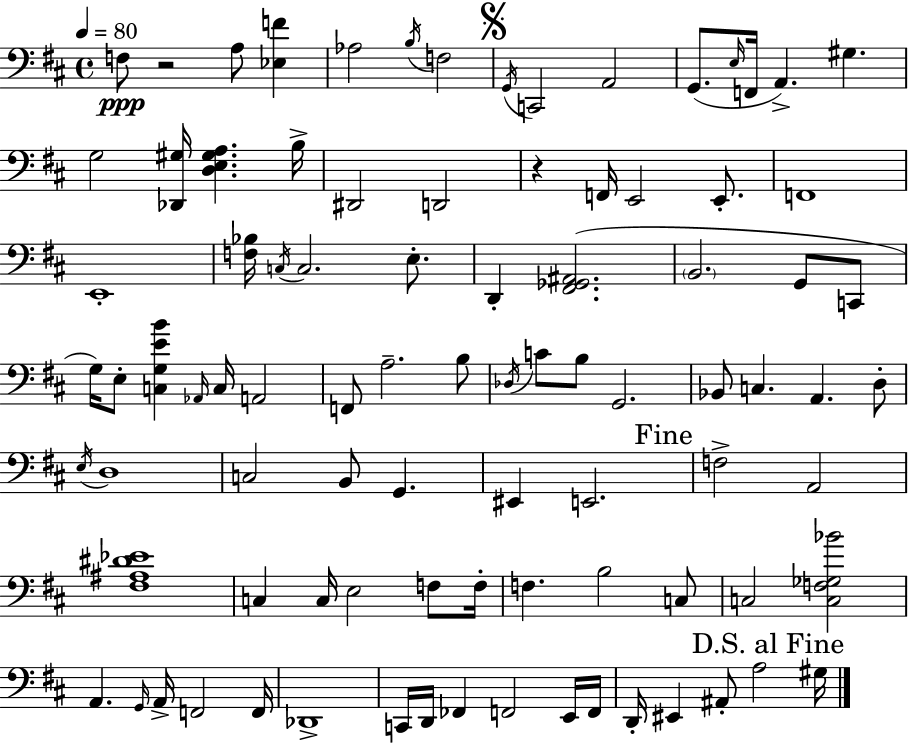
{
  \clef bass
  \time 4/4
  \defaultTimeSignature
  \key d \major
  \tempo 4 = 80
  f8\ppp r2 a8 <ees f'>4 | aes2 \acciaccatura { b16 } f2 | \mark \markup { \musicglyph "scripts.segno" } \acciaccatura { g,16 } c,2 a,2 | g,8.( \grace { e16 } f,16 a,4.->) gis4. | \break g2 <des, gis>16 <d e gis a>4. b16-> | dis,2 d,2 | r4 f,16 e,2 e,8.-. | f,1 | \break e,1-. | <f bes>16 \acciaccatura { c16 } c2. e8.-. | d,4-. <fis, ges, ais,>2.( | \parenthesize b,2. g,8 c,8 | \break g16) e8-. <c g e' b'>4 \grace { aes,16 } c16 a,2 | f,8 a2.-- b8 | \acciaccatura { des16 } c'8 b8 g,2. | bes,8 c4. a,4. d8-. | \break \acciaccatura { e16 } d1 | c2 b,8 g,4. | eis,4 e,2. | \once \override Score.RehearsalMark.break-visibility = #begin-of-line-invisible \once \override Score.RehearsalMark.self-alignment-X = #RIGHT \mark "Fine" f2-> a,2 | \break <fis ais dis' ees'>1 | c4 c16 e2 f8 f16-. | f4. b2 c8 | c2 <c f ges bes'>2 | \break a,4. \grace { g,16 } a,16-> f,2 f,16 | des,1-> | c,16 d,16 fes,4 f,2 e,16 f,16 | d,16-. eis,4 ais,8-. a2 gis16 | \break \once \override Score.RehearsalMark.break-visibility = #begin-of-line-invisible \once \override Score.RehearsalMark.self-alignment-X = #RIGHT \mark "D.S. al Fine" \bar "|."
}